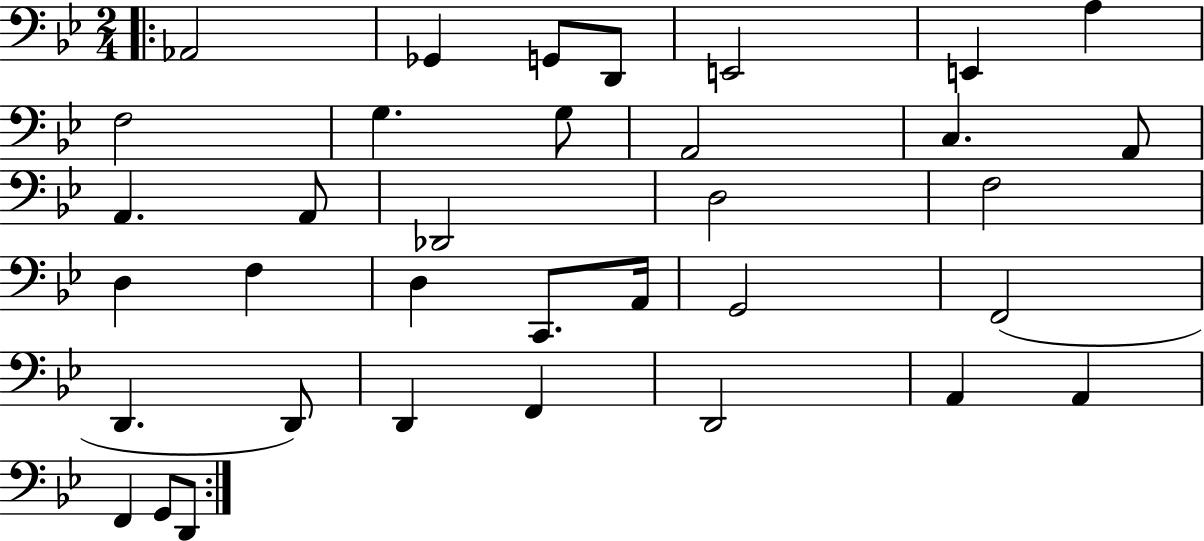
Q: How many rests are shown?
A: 0